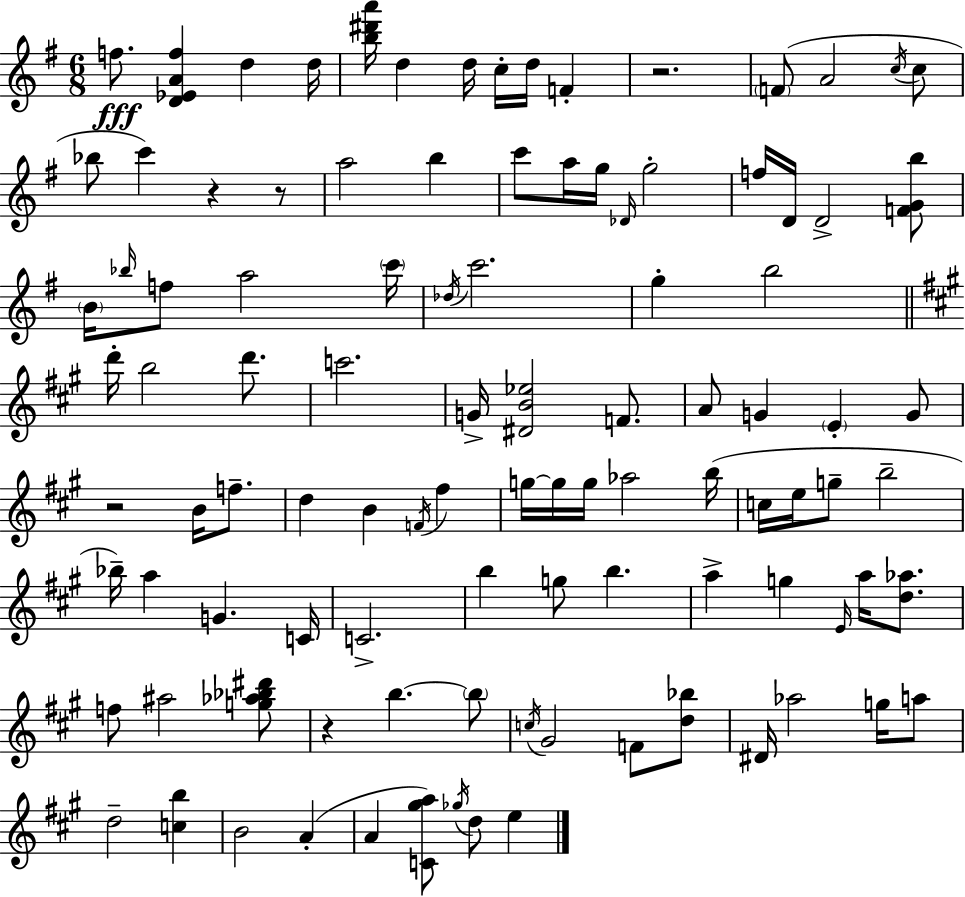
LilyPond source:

{
  \clef treble
  \numericTimeSignature
  \time 6/8
  \key g \major
  f''8.\fff <d' ees' a' f''>4 d''4 d''16 | <b'' dis''' a'''>16 d''4 d''16 c''16-. d''16 f'4-. | r2. | \parenthesize f'8( a'2 \acciaccatura { c''16 } c''8 | \break bes''8 c'''4) r4 r8 | a''2 b''4 | c'''8 a''16 g''16 \grace { des'16 } g''2-. | f''16 d'16 d'2-> <f' g' b''>8 | \break \parenthesize b'16 \grace { bes''16 } f''8 a''2 \parenthesize c'''16 | \acciaccatura { des''16 } c'''2. | g''4-. b''2 | \bar "||" \break \key a \major d'''16-. b''2 d'''8. | c'''2. | g'16-> <dis' b' ees''>2 f'8. | a'8 g'4 \parenthesize e'4-. g'8 | \break r2 b'16 f''8.-- | d''4 b'4 \acciaccatura { f'16 } fis''4 | g''16~ g''16 g''16 aes''2 b''16( | c''16 e''16 g''8-- b''2-- | \break bes''16--) a''4 g'4. c'16 | c'2.-> | b''4 g''8 b''4. | a''4-> g''4 \grace { e'16 } a''16 <d'' aes''>8. | \break f''8 ais''2 <g'' aes'' bes'' dis'''>8 | r4 b''4.~ \parenthesize b''8 | \acciaccatura { c''16 } gis'2 f'8 <d'' bes''>8 | dis'16 aes''2 g''16 a''8 | \break d''2-- <c'' b''>4 | b'2 a'4-.( | a'4 <c' gis'' a''>8) \acciaccatura { ges''16 } d''8 e''4 | \bar "|."
}